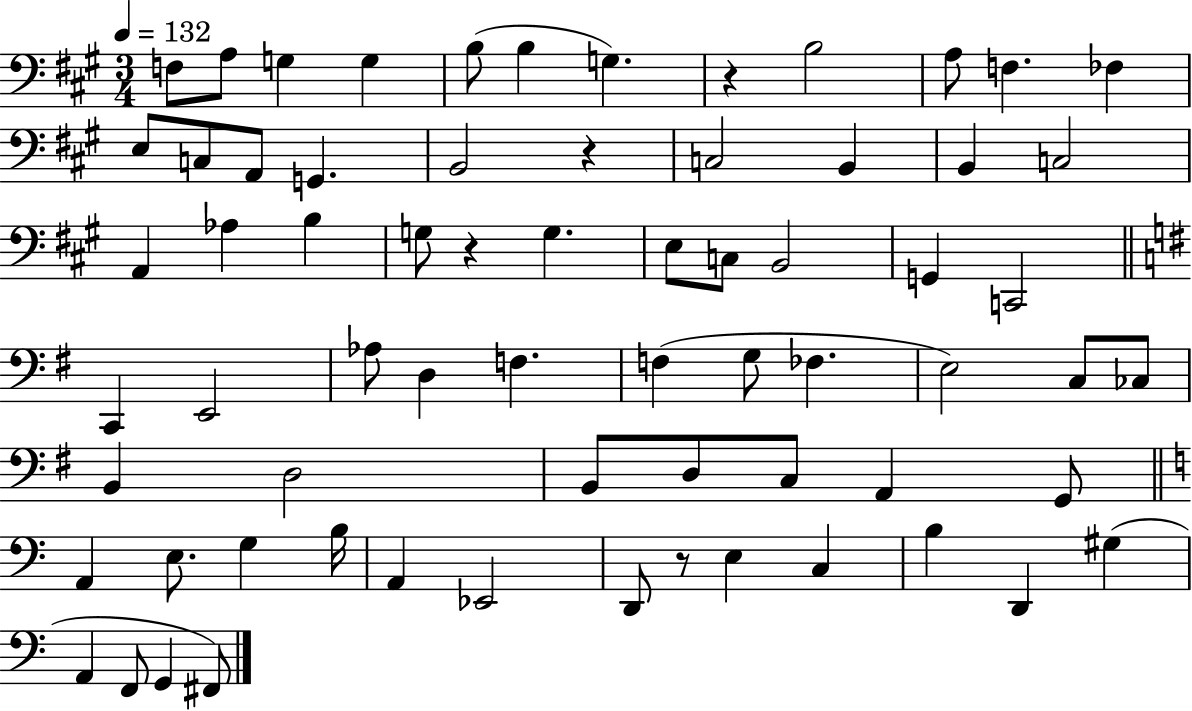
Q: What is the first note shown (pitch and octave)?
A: F3